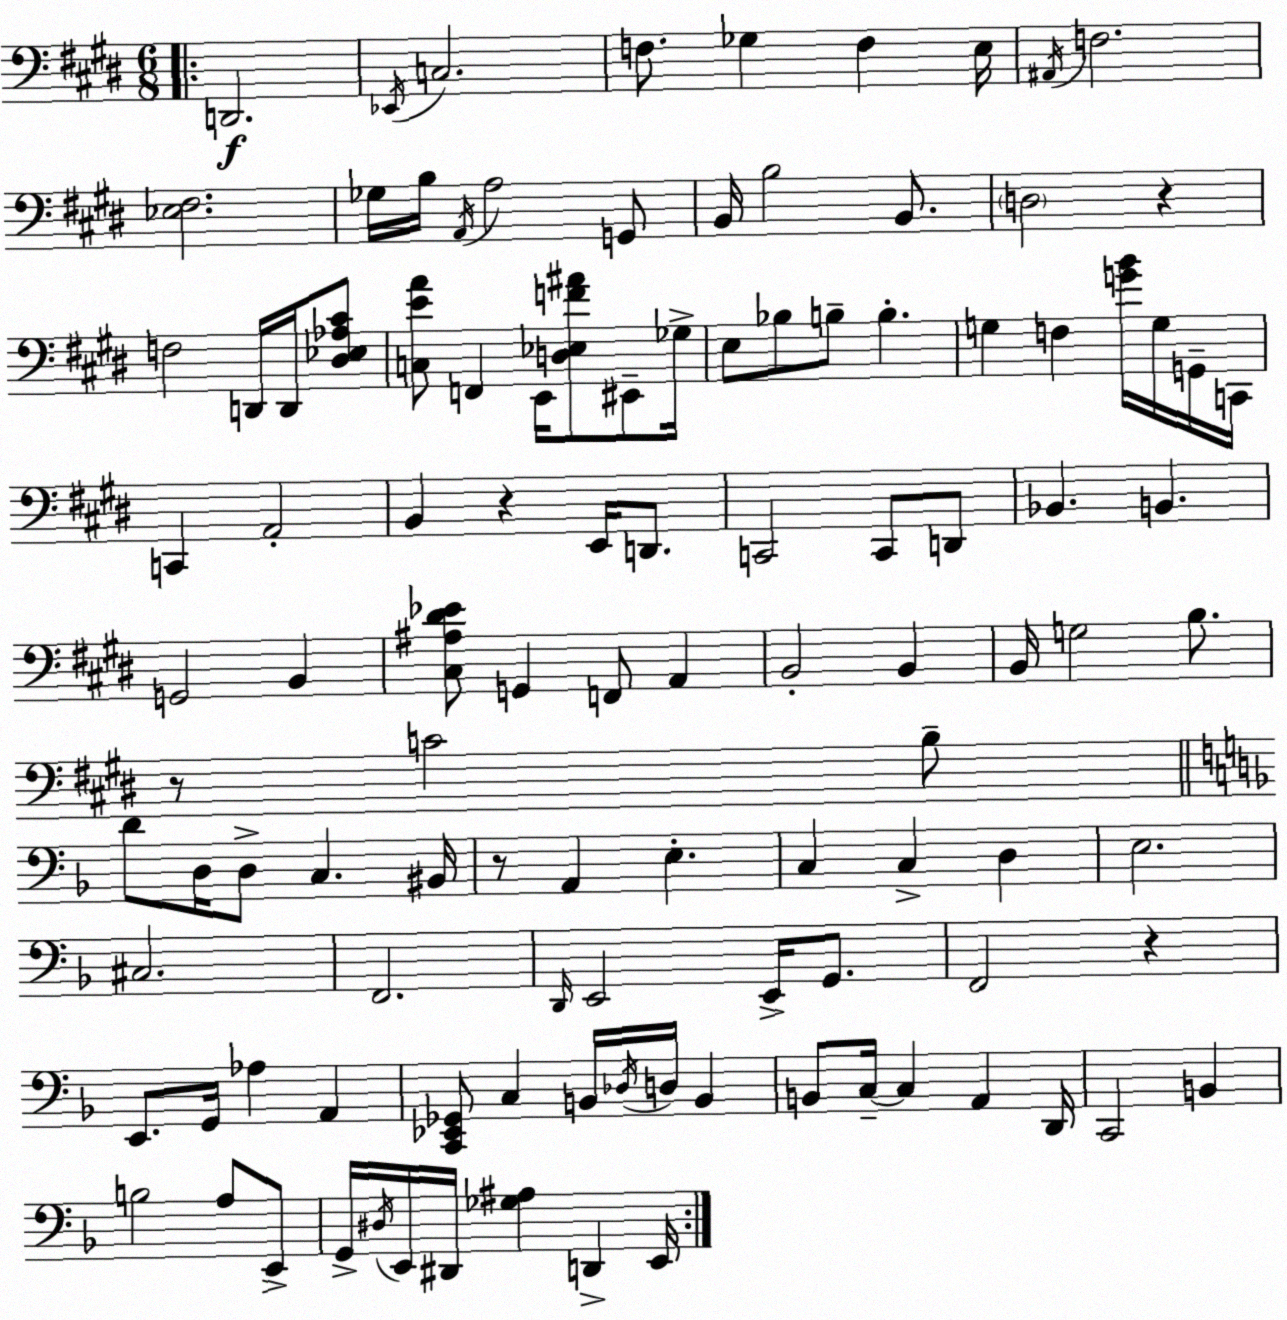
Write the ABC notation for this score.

X:1
T:
M:6/8
L:1/8
K:E clef=bass
|: !f!=D,,6 | {/_E,,/2} =C,6 | =F,3/2 _G,2 =F,2 E,/2 | {/^A,,/2} =F,6 |
[_E,F,]6 | _G,/2 B,/2 {/A,,/2} A,4 =G,, | B,,/2 B,4 B,,3/2 | =D,4 z2 |
=F,4 =D,,/2 =D,,/2 [^D,_E,_A,C] | [=C,EA] =F,,2 E,,/2 [=D,_E,=F^A] !tenuto!^E,, !accent!_G,/2 | E, _B, !tenuto!=B, .=B,3 | =G,2 =F,2 [=GB]/2 =G,/2 !tenuto!=G,,/2 =C,,/2 |
=C,,2 .A,,4 | B,,2 z2 E,,/2 =D,,3/2 | =C,,4 =C,, =D,, | _B,,3 =B,,3 |
=G,,4 B,,2 | [C,^A,D_E] =G,,2 =F,, =A,,2 | .B,,4 B,,2 | B,,/2 =G,4 B,3/2 |
z =C4 !tenuto!B, ||
K:Dm clef=bass
D D,/2 !accent!D, C,3 ^B,,/2 | z A,,2 .E,3 | C,2 !accent!C,2 D,2 | E,6 |
^C,6 | F,,6 | {D,,/2} E,,4 !accent!E,,/2 G,,3/2 | F,,4 z2 |
E,,3/2 G,,/2 _A,2 =A,,2 | [C,,_E,,_G,,] C,2 =B,,/2 {/_D,/2} =D,/2 =B,,2 | =B,, !tenuto!C,/2- C,2 A,,2 D,,/2 | C,,4 =B,,2 |
=B,4 A, !accent!E,, | !accent!G,,/2 {/^D,/2} E,,/2 ^D,,/2 [_G,^A,]2 !accent!=D,,2 E,,/2 :|